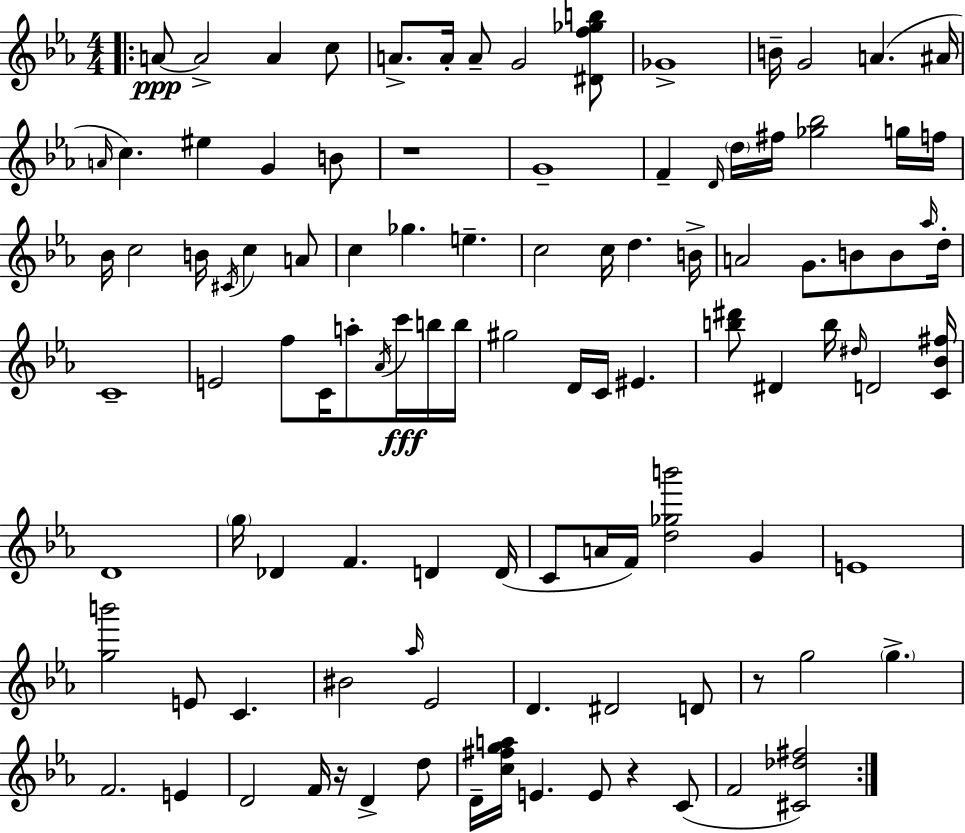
A4/e A4/h A4/q C5/e A4/e. A4/s A4/e G4/h [D#4,F5,Gb5,B5]/e Gb4/w B4/s G4/h A4/q. A#4/s {A4/s} C5/q. E#5/q G4/q B4/e R/w G4/w F4/q {D4/s} D5/s F#5/s [Gb5,Bb5]/h G5/s F5/s Bb4/s C5/h B4/s {C#4/s} C5/q A4/e C5/q Gb5/q. E5/q. C5/h C5/s D5/q. B4/s A4/h G4/e. B4/e B4/e {Ab5/s} D5/s C4/w E4/h F5/e C4/s A5/e {Ab4/s} C6/s B5/s B5/s G#5/h D4/s C4/s E#4/q. [B5,D#6]/e D#4/q B5/s {D#5/s} D4/h [C4,Bb4,F#5]/s D4/w G5/s Db4/q F4/q. D4/q D4/s C4/e A4/s F4/s [D5,Gb5,B6]/h G4/q E4/w [G5,B6]/h E4/e C4/q. B#4/h {Ab5/s} Eb4/h D4/q. D#4/h D4/e R/e G5/h G5/q. F4/h. E4/q D4/h F4/s R/s D4/q D5/e D4/s [C5,F#5,G5,A5]/s E4/q. E4/e R/q C4/e F4/h [C#4,Db5,F#5]/h